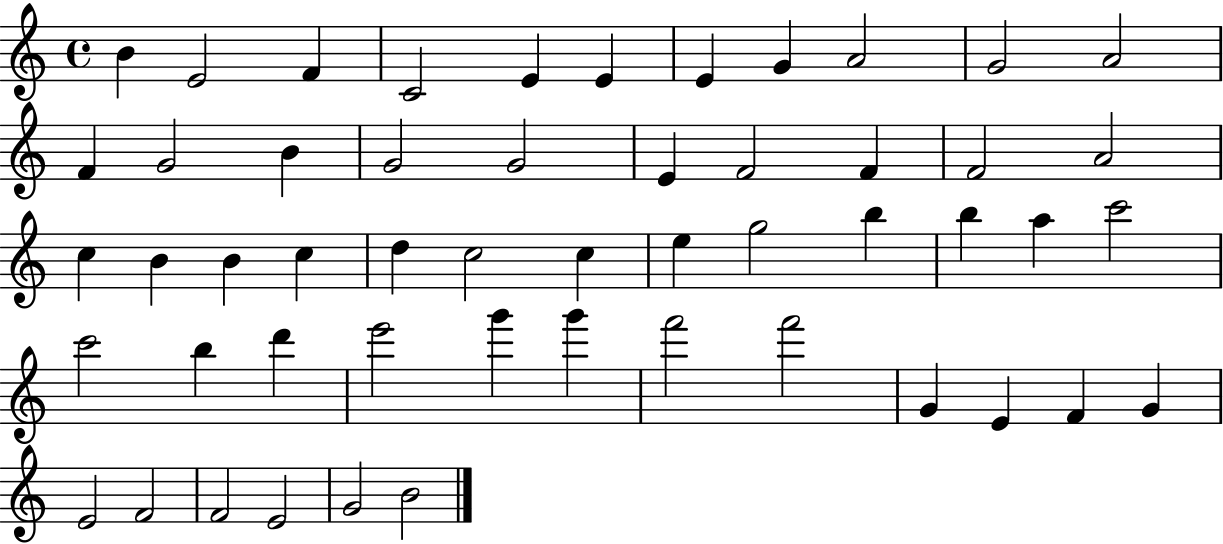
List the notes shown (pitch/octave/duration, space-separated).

B4/q E4/h F4/q C4/h E4/q E4/q E4/q G4/q A4/h G4/h A4/h F4/q G4/h B4/q G4/h G4/h E4/q F4/h F4/q F4/h A4/h C5/q B4/q B4/q C5/q D5/q C5/h C5/q E5/q G5/h B5/q B5/q A5/q C6/h C6/h B5/q D6/q E6/h G6/q G6/q F6/h F6/h G4/q E4/q F4/q G4/q E4/h F4/h F4/h E4/h G4/h B4/h